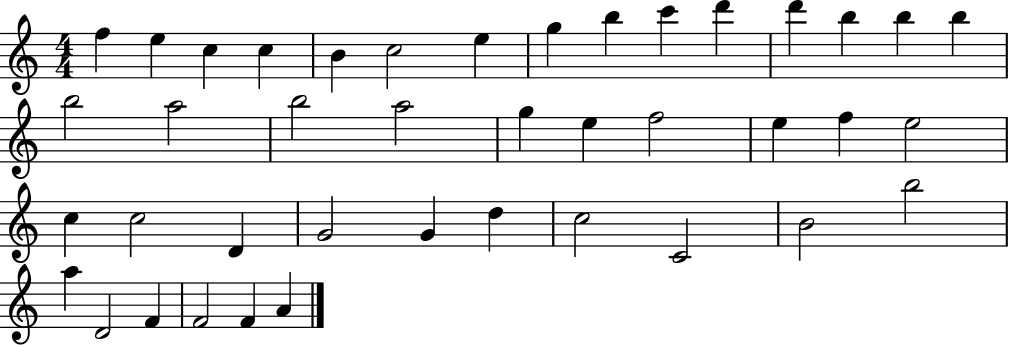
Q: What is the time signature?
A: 4/4